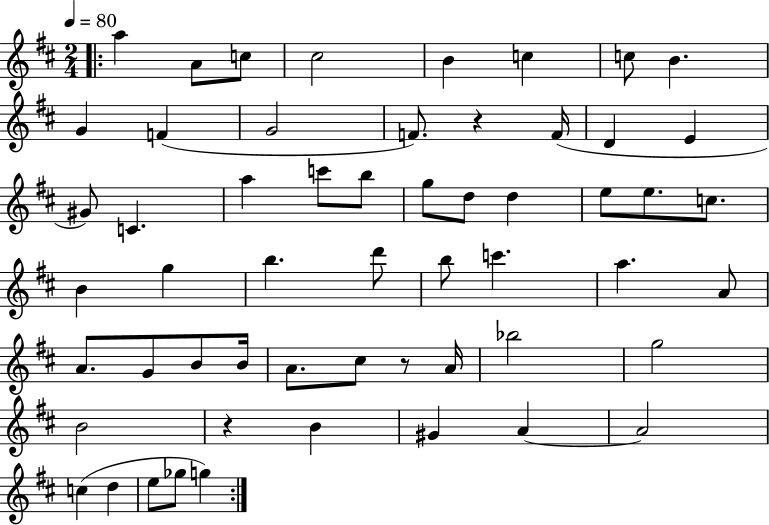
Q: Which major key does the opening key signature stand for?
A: D major